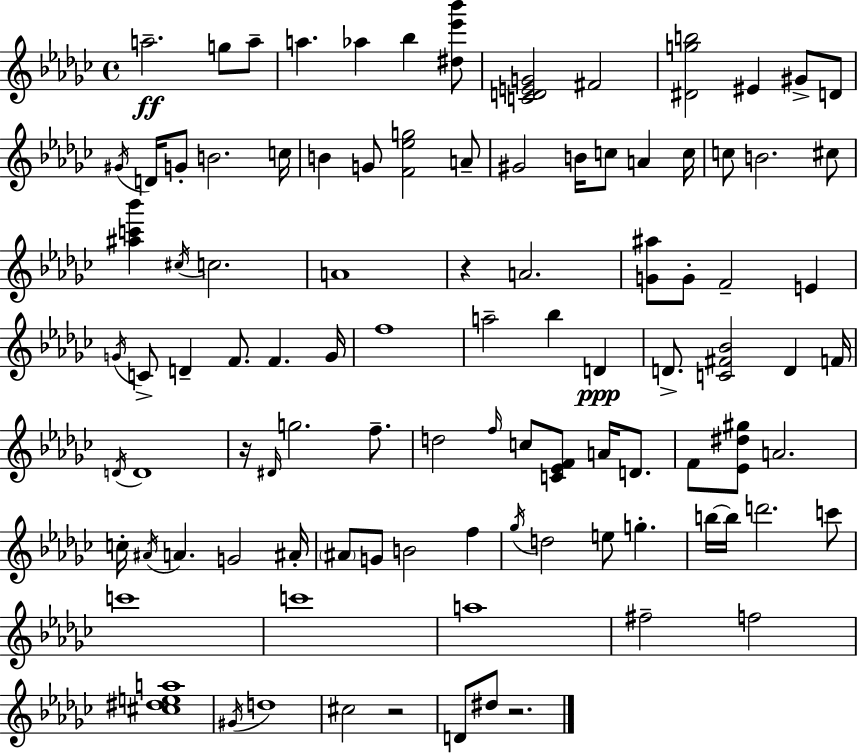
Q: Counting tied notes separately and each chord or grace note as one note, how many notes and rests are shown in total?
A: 99